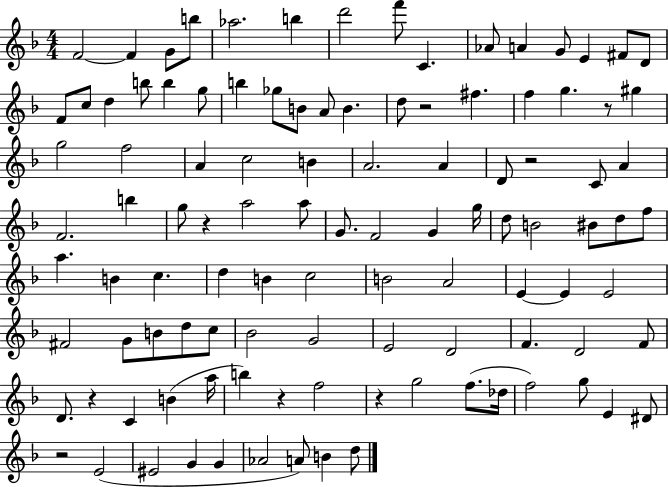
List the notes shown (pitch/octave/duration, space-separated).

F4/h F4/q G4/e B5/e Ab5/h. B5/q D6/h F6/e C4/q. Ab4/e A4/q G4/e E4/q F#4/e D4/e F4/e C5/e D5/q B5/e B5/q G5/e B5/q Gb5/e B4/e A4/e B4/q. D5/e R/h F#5/q. F5/q G5/q. R/e G#5/q G5/h F5/h A4/q C5/h B4/q A4/h. A4/q D4/e R/h C4/e A4/q F4/h. B5/q G5/e R/q A5/h A5/e G4/e. F4/h G4/q G5/s D5/e B4/h B#4/e D5/e F5/e A5/q. B4/q C5/q. D5/q B4/q C5/h B4/h A4/h E4/q E4/q E4/h F#4/h G4/e B4/e D5/e C5/e Bb4/h G4/h E4/h D4/h F4/q. D4/h F4/e D4/e. R/q C4/q B4/q A5/s B5/q R/q F5/h R/q G5/h F5/e. Db5/s F5/h G5/e E4/q D#4/e R/h E4/h E#4/h G4/q G4/q Ab4/h A4/e B4/q D5/e